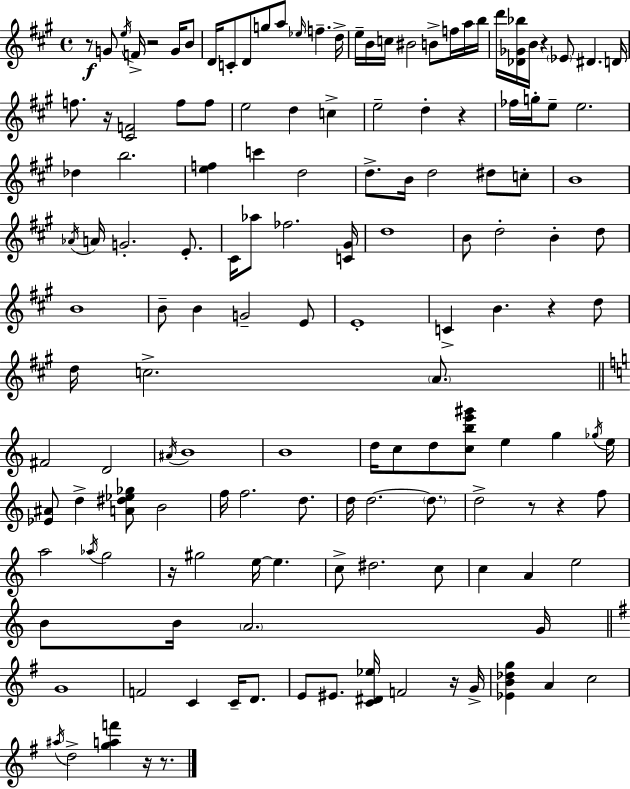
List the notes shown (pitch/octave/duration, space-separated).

R/e G4/e {E5/s} F4/s R/h G4/s B4/e D4/s C4/e D4/e G5/e A5/e {Eb5/s} F5/q. D5/s E5/s B4/s C5/s B#4/h B4/e F5/s A5/s B5/s D6/s [Db4,Gb4,Bb5]/s B4/s R/q Eb4/e D#4/q. D4/s F5/e. R/s [C#4,F4]/h F5/e F5/e E5/h D5/q C5/q E5/h D5/q R/q Fb5/s G5/s E5/e E5/h. Db5/q B5/h. [E5,F5]/q C6/q D5/h D5/e. B4/s D5/h D#5/e C5/e B4/w {Ab4/s} A4/s G4/h. E4/e. C#4/s Ab5/e Fb5/h. [C4,G#4]/s D5/w B4/e D5/h B4/q D5/e B4/w B4/e B4/q G4/h E4/e E4/w C4/q B4/q. R/q D5/e D5/s C5/h. A4/e. F#4/h D4/h {A#4/s} B4/w B4/w D5/s C5/e D5/e [C5,B5,E6,G#6]/e E5/q G5/q {Gb5/s} E5/s [Eb4,A#4]/e D5/q [A4,D#5,Eb5,Gb5]/e B4/h F5/s F5/h. D5/e. D5/s D5/h. D5/e. D5/h R/e R/q F5/e A5/h {Ab5/s} G5/h R/s G#5/h E5/s E5/q. C5/e D#5/h. C5/e C5/q A4/q E5/h B4/e B4/s A4/h. G4/s G4/w F4/h C4/q C4/s D4/e. E4/e E#4/e. [C4,D#4,Eb5]/s F4/h R/s G4/s [Eb4,B4,Db5,G5]/q A4/q C5/h {A#5/s} D5/h [G5,A5,F6]/q R/s R/e.